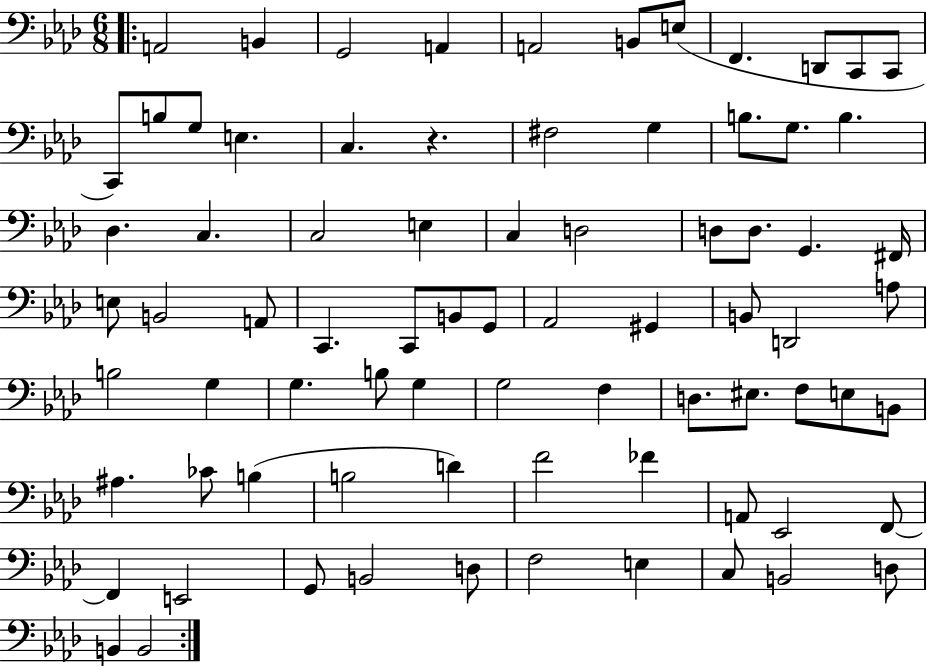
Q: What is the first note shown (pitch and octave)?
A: A2